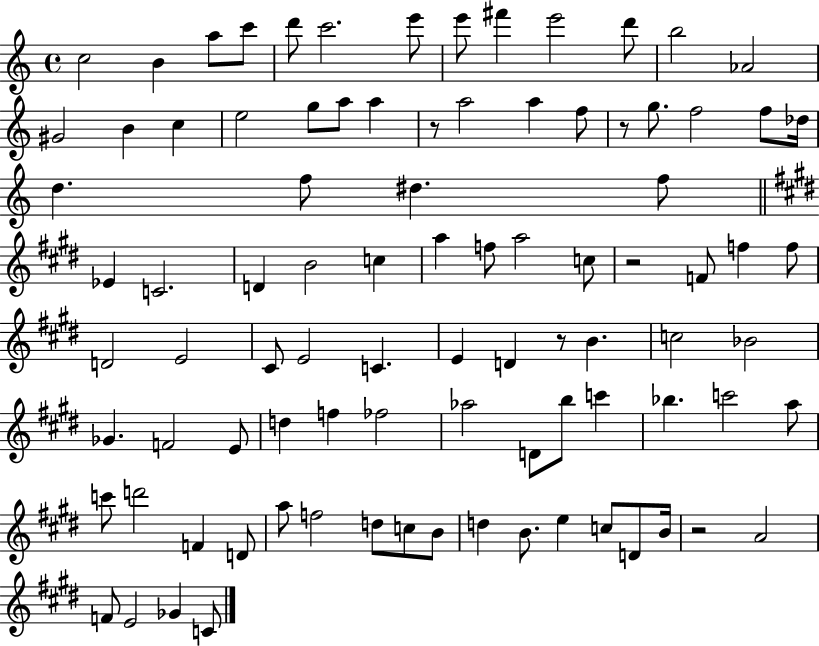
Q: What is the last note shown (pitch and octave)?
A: C4